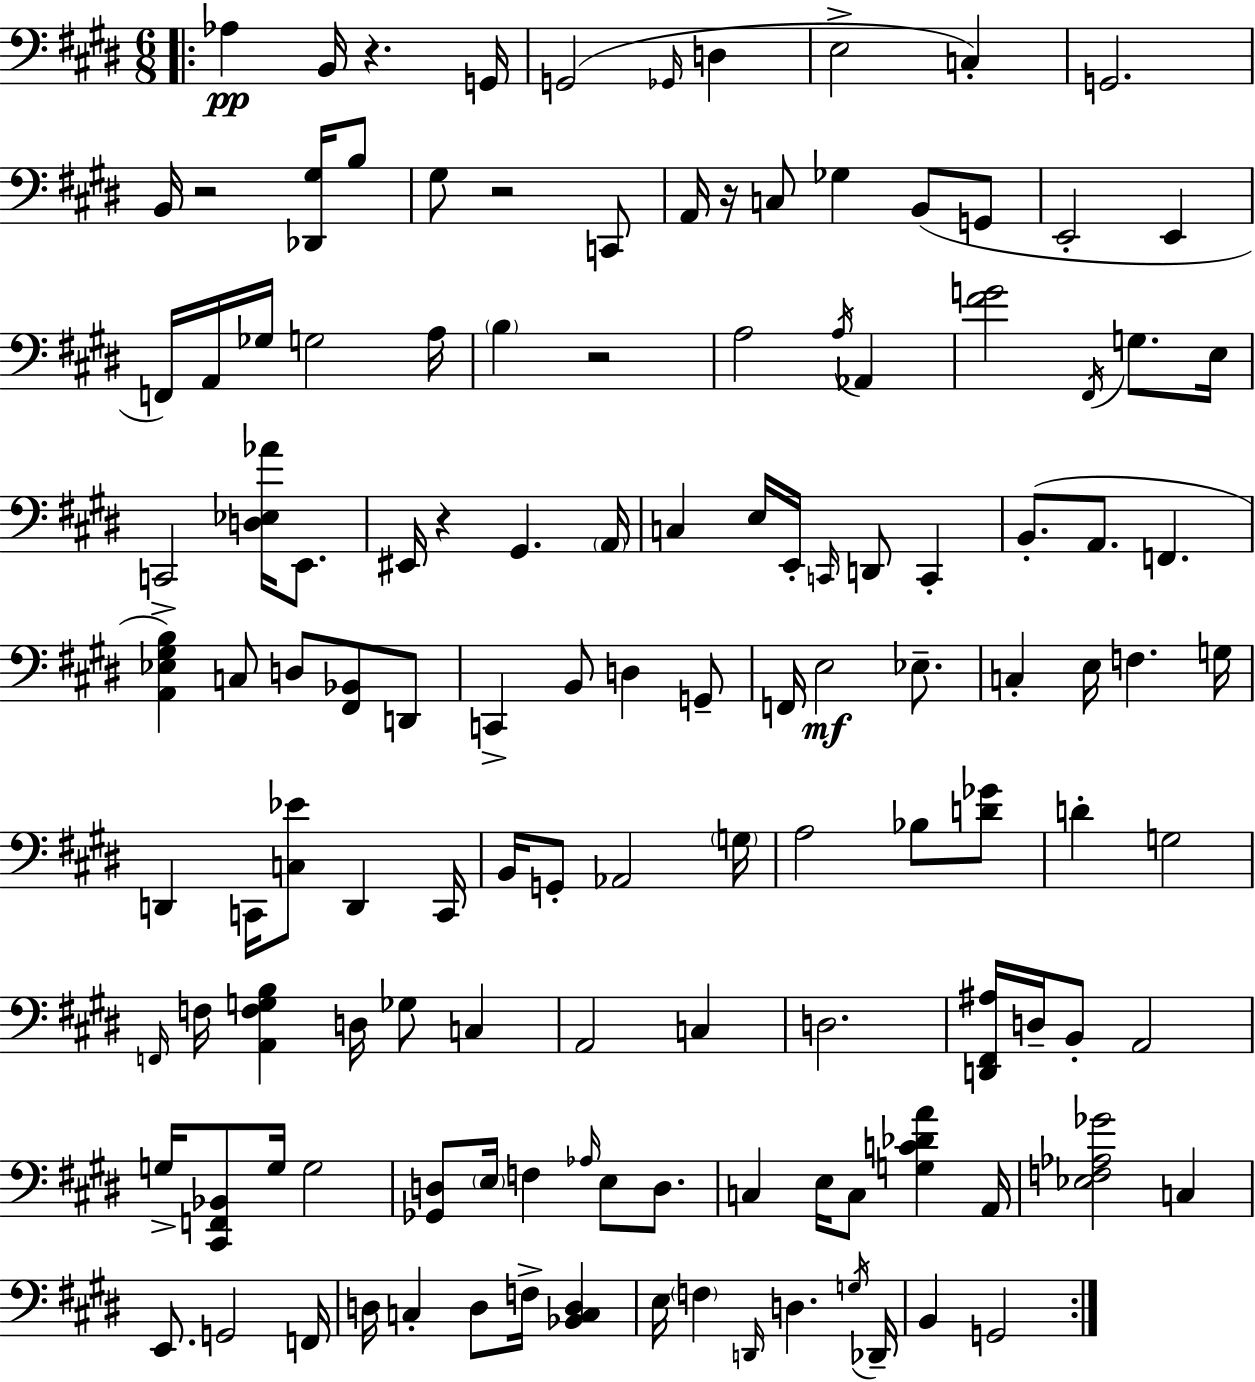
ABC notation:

X:1
T:
M:6/8
L:1/8
K:E clef=bass
|: !pp!_A,2 B,,/2 z3 =G,,/2 | (=G,,4 {_G,,/2} =D,2 | !accent!E,4 .=C,2) | =G,,6 |
B,,/2 z4 [_D,,G,]/2 B, | G, z4 =C,, | A,,/2 z/2 =C, _G,2 (B,, =G,, | .E,,4 E,,2 |
=F,,/2) A,,/2 _G,/2 =G,4 A,/2 | B,2 z4 | A,4 {/A,/2} _A,,2 | [F=G]4 {/F,,/2} =G,3/2 E,/2 |
!accent!=C,,4 [=D,_E,_A]/2 =E,,3/2 | ^E,,/2 z2 G,,3 A,,/2 | =C,2 E,/2 .E,,/2 {=C,,/2} =D,, .=C,,2 | (.B,,3/2 A,,3/2 =F,,3 |
[A,,_E,G,B,]2) =C, =D, [F,,_B,,] =D,, | !accent!=C,,2 B,, =D,2 !tenuto!=G,, | =F,,/2 !mf!E,4 !tenuto!_E,3/2 | .=C,2 E,/2 =F,3 =G,/2 |
=D,,2 =C,,/2 [=C,_E] =D,,2 =C,,/2 | B,,/2 .=G,, _A,,4 =G,/2 | A,4 _B, [=D_G] | .=D2 =G,4 |
{=F,,/2} =F,/2 [A,,=F,=G,B,]2 =D,/2 _G, =C,2 | A,,4 =C,2 | =D,6 | [=D,,F,,^A,]/2 !tenuto!=D,/2 .B,, =A,,4 |
!accent!=G,/2 [C,,=F,,_B,,] =G,/2 =G,4 | [_G,,=D,] E,/2 =F,2 {_A,/2} E, =D,3/2 | =C,2 E,/2 =C, [=G,=C_DA]2 A,,/2 | [_E,=F,_A,_G]4 =C,2 |
E,,3/2 =G,,4 =F,,/2 | =D,/2 .=C,2 =D, !accent!=F,/2 [_B,,=C,=D,]2 | E,/2 =F,2 {=D,,/2} =D,3 {/=G,/2} !tenuto!_D,,/2 | B,,2 =G,,4 :|